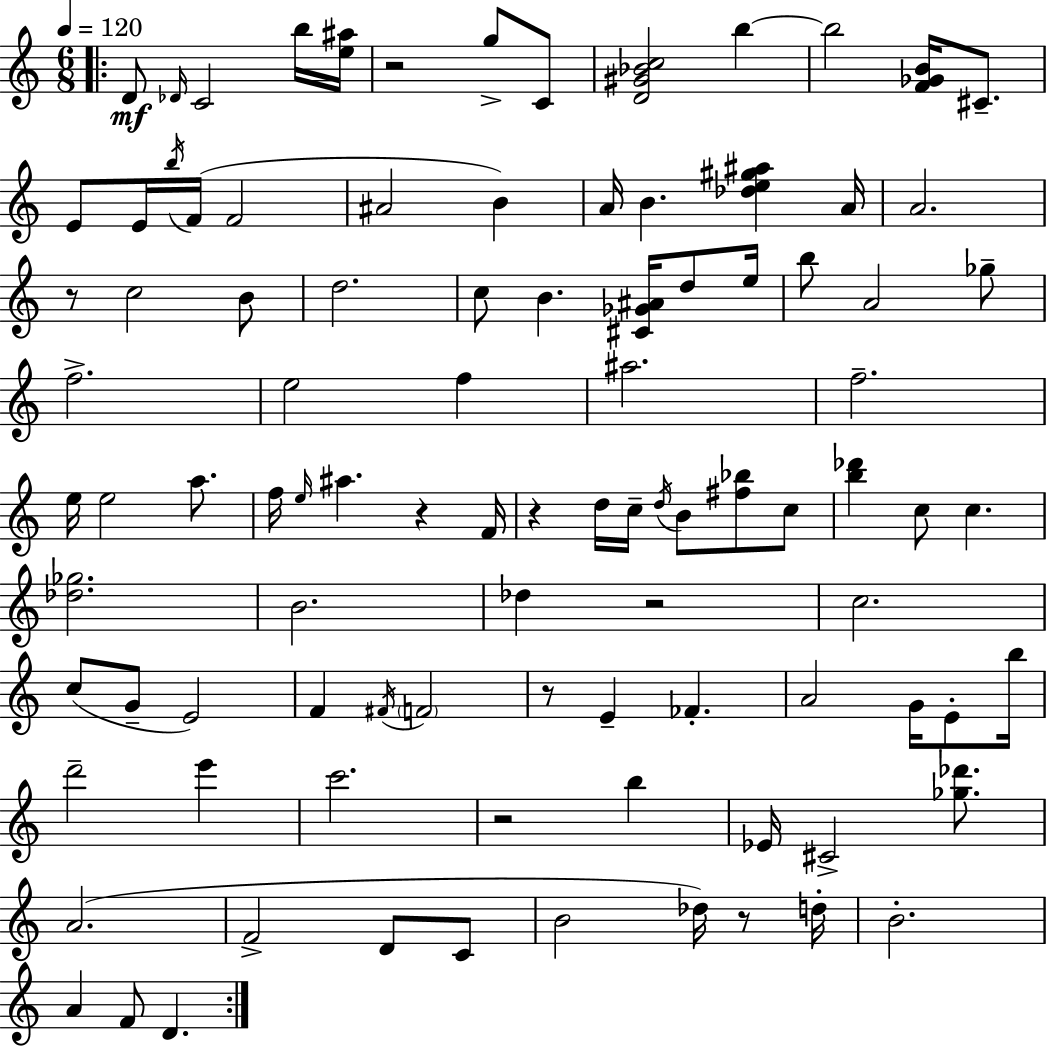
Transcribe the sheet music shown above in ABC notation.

X:1
T:
M:6/8
L:1/8
Q:1/4=120
K:C
|: !mf!D {_D/2} C4 b/2 [e^a]/2 | z4 !accent!g C | [D^G_Bc]4 =b2- | b4 [F_GB]/2 !tenuto!^C3/2 |
E E/2 {/b/2} (F/2 F4 | ^A4 B2) | A/2 B3 [_de^g^a]2 =A/2 | A6 |
z c4 B | d6 | c B3 [^C_G^A]/2 d e/2 | b A4 !tenuto!_g |
!accent!f6 | e4 f2 | ^a6 | !tenuto!f6 |
e/2 e4 a3/2 | f/2 {e/2} ^a3 z2 F/2 | z2 d/2 !tenuto!c/2 {/d/2} B [^f_b] c | [b_d']2 c c3 |
[_d_g]6 | B6 | _d2 z4 | c6 |
(c !tenuto!G E4) | F2 {/^F/2} =F4 | z !tenuto!E2 ._F3 | A4 G/2 .E b/2 |
!tenuto!d'4 e'2 | c'6 | z4 b2 | _E/2 !accent!^C4 [_g_d']3/2 |
(A6 | !accent!F4 D C | B4 _d/2) z .=d/2 | .B6 |
A2 F D3 :|